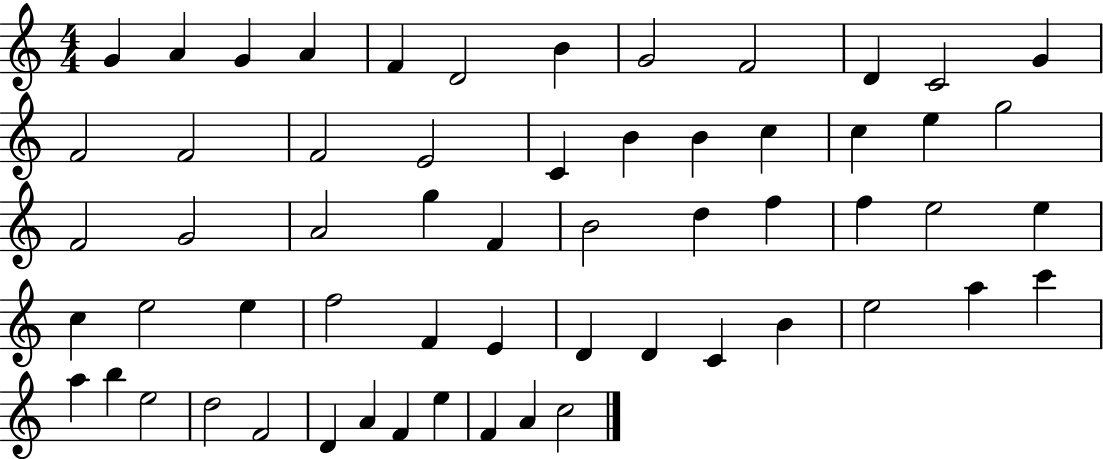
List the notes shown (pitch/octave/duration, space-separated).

G4/q A4/q G4/q A4/q F4/q D4/h B4/q G4/h F4/h D4/q C4/h G4/q F4/h F4/h F4/h E4/h C4/q B4/q B4/q C5/q C5/q E5/q G5/h F4/h G4/h A4/h G5/q F4/q B4/h D5/q F5/q F5/q E5/h E5/q C5/q E5/h E5/q F5/h F4/q E4/q D4/q D4/q C4/q B4/q E5/h A5/q C6/q A5/q B5/q E5/h D5/h F4/h D4/q A4/q F4/q E5/q F4/q A4/q C5/h